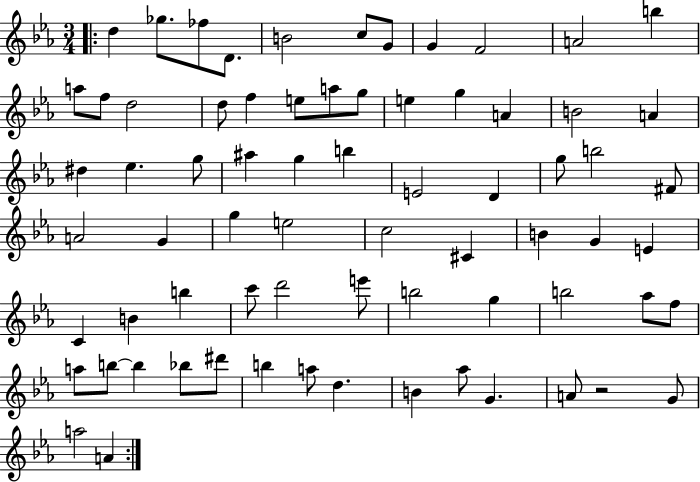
D5/q Gb5/e. Fb5/e D4/e. B4/h C5/e G4/e G4/q F4/h A4/h B5/q A5/e F5/e D5/h D5/e F5/q E5/e A5/e G5/e E5/q G5/q A4/q B4/h A4/q D#5/q Eb5/q. G5/e A#5/q G5/q B5/q E4/h D4/q G5/e B5/h F#4/e A4/h G4/q G5/q E5/h C5/h C#4/q B4/q G4/q E4/q C4/q B4/q B5/q C6/e D6/h E6/e B5/h G5/q B5/h Ab5/e F5/e A5/e B5/e B5/q Bb5/e D#6/e B5/q A5/e D5/q. B4/q Ab5/e G4/q. A4/e R/h G4/e A5/h A4/q